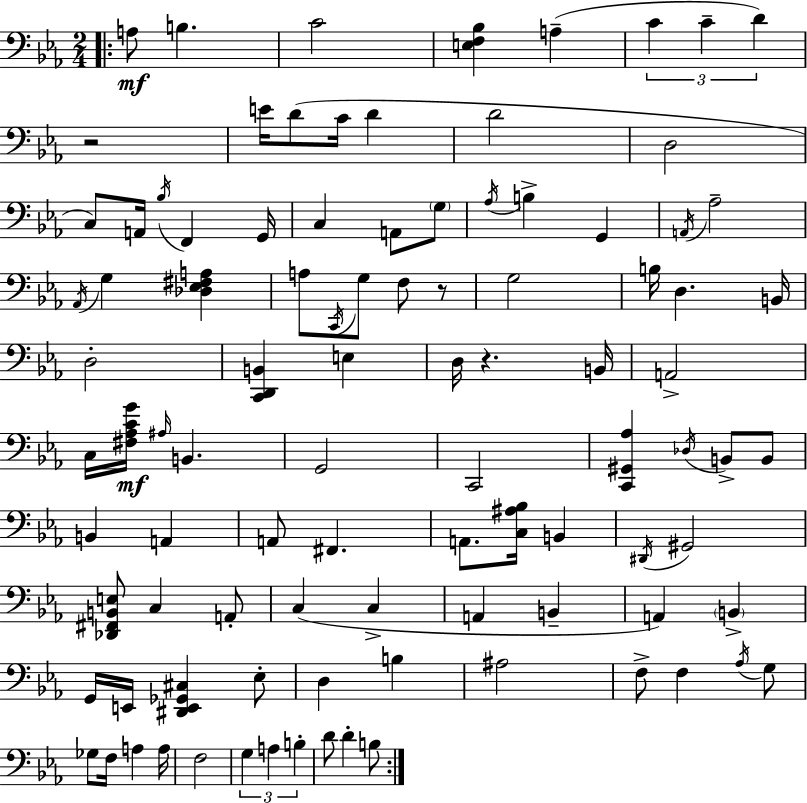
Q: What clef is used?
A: bass